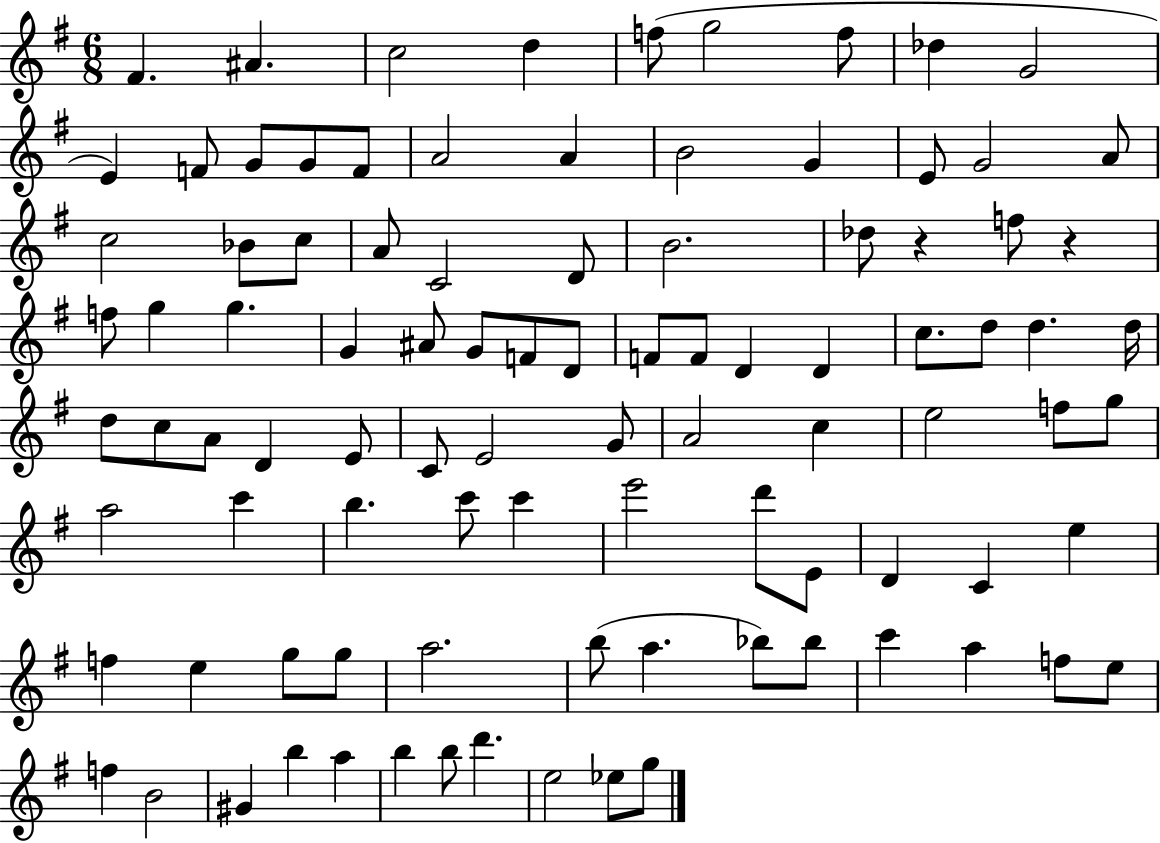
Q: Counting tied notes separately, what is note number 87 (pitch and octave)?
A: B5